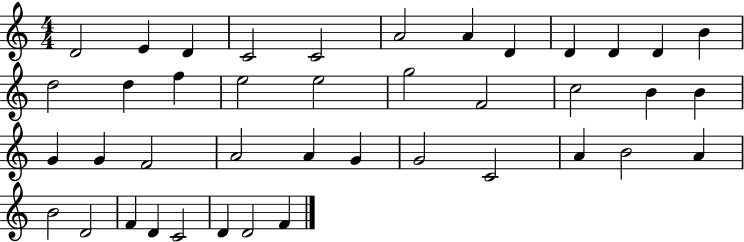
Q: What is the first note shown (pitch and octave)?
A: D4